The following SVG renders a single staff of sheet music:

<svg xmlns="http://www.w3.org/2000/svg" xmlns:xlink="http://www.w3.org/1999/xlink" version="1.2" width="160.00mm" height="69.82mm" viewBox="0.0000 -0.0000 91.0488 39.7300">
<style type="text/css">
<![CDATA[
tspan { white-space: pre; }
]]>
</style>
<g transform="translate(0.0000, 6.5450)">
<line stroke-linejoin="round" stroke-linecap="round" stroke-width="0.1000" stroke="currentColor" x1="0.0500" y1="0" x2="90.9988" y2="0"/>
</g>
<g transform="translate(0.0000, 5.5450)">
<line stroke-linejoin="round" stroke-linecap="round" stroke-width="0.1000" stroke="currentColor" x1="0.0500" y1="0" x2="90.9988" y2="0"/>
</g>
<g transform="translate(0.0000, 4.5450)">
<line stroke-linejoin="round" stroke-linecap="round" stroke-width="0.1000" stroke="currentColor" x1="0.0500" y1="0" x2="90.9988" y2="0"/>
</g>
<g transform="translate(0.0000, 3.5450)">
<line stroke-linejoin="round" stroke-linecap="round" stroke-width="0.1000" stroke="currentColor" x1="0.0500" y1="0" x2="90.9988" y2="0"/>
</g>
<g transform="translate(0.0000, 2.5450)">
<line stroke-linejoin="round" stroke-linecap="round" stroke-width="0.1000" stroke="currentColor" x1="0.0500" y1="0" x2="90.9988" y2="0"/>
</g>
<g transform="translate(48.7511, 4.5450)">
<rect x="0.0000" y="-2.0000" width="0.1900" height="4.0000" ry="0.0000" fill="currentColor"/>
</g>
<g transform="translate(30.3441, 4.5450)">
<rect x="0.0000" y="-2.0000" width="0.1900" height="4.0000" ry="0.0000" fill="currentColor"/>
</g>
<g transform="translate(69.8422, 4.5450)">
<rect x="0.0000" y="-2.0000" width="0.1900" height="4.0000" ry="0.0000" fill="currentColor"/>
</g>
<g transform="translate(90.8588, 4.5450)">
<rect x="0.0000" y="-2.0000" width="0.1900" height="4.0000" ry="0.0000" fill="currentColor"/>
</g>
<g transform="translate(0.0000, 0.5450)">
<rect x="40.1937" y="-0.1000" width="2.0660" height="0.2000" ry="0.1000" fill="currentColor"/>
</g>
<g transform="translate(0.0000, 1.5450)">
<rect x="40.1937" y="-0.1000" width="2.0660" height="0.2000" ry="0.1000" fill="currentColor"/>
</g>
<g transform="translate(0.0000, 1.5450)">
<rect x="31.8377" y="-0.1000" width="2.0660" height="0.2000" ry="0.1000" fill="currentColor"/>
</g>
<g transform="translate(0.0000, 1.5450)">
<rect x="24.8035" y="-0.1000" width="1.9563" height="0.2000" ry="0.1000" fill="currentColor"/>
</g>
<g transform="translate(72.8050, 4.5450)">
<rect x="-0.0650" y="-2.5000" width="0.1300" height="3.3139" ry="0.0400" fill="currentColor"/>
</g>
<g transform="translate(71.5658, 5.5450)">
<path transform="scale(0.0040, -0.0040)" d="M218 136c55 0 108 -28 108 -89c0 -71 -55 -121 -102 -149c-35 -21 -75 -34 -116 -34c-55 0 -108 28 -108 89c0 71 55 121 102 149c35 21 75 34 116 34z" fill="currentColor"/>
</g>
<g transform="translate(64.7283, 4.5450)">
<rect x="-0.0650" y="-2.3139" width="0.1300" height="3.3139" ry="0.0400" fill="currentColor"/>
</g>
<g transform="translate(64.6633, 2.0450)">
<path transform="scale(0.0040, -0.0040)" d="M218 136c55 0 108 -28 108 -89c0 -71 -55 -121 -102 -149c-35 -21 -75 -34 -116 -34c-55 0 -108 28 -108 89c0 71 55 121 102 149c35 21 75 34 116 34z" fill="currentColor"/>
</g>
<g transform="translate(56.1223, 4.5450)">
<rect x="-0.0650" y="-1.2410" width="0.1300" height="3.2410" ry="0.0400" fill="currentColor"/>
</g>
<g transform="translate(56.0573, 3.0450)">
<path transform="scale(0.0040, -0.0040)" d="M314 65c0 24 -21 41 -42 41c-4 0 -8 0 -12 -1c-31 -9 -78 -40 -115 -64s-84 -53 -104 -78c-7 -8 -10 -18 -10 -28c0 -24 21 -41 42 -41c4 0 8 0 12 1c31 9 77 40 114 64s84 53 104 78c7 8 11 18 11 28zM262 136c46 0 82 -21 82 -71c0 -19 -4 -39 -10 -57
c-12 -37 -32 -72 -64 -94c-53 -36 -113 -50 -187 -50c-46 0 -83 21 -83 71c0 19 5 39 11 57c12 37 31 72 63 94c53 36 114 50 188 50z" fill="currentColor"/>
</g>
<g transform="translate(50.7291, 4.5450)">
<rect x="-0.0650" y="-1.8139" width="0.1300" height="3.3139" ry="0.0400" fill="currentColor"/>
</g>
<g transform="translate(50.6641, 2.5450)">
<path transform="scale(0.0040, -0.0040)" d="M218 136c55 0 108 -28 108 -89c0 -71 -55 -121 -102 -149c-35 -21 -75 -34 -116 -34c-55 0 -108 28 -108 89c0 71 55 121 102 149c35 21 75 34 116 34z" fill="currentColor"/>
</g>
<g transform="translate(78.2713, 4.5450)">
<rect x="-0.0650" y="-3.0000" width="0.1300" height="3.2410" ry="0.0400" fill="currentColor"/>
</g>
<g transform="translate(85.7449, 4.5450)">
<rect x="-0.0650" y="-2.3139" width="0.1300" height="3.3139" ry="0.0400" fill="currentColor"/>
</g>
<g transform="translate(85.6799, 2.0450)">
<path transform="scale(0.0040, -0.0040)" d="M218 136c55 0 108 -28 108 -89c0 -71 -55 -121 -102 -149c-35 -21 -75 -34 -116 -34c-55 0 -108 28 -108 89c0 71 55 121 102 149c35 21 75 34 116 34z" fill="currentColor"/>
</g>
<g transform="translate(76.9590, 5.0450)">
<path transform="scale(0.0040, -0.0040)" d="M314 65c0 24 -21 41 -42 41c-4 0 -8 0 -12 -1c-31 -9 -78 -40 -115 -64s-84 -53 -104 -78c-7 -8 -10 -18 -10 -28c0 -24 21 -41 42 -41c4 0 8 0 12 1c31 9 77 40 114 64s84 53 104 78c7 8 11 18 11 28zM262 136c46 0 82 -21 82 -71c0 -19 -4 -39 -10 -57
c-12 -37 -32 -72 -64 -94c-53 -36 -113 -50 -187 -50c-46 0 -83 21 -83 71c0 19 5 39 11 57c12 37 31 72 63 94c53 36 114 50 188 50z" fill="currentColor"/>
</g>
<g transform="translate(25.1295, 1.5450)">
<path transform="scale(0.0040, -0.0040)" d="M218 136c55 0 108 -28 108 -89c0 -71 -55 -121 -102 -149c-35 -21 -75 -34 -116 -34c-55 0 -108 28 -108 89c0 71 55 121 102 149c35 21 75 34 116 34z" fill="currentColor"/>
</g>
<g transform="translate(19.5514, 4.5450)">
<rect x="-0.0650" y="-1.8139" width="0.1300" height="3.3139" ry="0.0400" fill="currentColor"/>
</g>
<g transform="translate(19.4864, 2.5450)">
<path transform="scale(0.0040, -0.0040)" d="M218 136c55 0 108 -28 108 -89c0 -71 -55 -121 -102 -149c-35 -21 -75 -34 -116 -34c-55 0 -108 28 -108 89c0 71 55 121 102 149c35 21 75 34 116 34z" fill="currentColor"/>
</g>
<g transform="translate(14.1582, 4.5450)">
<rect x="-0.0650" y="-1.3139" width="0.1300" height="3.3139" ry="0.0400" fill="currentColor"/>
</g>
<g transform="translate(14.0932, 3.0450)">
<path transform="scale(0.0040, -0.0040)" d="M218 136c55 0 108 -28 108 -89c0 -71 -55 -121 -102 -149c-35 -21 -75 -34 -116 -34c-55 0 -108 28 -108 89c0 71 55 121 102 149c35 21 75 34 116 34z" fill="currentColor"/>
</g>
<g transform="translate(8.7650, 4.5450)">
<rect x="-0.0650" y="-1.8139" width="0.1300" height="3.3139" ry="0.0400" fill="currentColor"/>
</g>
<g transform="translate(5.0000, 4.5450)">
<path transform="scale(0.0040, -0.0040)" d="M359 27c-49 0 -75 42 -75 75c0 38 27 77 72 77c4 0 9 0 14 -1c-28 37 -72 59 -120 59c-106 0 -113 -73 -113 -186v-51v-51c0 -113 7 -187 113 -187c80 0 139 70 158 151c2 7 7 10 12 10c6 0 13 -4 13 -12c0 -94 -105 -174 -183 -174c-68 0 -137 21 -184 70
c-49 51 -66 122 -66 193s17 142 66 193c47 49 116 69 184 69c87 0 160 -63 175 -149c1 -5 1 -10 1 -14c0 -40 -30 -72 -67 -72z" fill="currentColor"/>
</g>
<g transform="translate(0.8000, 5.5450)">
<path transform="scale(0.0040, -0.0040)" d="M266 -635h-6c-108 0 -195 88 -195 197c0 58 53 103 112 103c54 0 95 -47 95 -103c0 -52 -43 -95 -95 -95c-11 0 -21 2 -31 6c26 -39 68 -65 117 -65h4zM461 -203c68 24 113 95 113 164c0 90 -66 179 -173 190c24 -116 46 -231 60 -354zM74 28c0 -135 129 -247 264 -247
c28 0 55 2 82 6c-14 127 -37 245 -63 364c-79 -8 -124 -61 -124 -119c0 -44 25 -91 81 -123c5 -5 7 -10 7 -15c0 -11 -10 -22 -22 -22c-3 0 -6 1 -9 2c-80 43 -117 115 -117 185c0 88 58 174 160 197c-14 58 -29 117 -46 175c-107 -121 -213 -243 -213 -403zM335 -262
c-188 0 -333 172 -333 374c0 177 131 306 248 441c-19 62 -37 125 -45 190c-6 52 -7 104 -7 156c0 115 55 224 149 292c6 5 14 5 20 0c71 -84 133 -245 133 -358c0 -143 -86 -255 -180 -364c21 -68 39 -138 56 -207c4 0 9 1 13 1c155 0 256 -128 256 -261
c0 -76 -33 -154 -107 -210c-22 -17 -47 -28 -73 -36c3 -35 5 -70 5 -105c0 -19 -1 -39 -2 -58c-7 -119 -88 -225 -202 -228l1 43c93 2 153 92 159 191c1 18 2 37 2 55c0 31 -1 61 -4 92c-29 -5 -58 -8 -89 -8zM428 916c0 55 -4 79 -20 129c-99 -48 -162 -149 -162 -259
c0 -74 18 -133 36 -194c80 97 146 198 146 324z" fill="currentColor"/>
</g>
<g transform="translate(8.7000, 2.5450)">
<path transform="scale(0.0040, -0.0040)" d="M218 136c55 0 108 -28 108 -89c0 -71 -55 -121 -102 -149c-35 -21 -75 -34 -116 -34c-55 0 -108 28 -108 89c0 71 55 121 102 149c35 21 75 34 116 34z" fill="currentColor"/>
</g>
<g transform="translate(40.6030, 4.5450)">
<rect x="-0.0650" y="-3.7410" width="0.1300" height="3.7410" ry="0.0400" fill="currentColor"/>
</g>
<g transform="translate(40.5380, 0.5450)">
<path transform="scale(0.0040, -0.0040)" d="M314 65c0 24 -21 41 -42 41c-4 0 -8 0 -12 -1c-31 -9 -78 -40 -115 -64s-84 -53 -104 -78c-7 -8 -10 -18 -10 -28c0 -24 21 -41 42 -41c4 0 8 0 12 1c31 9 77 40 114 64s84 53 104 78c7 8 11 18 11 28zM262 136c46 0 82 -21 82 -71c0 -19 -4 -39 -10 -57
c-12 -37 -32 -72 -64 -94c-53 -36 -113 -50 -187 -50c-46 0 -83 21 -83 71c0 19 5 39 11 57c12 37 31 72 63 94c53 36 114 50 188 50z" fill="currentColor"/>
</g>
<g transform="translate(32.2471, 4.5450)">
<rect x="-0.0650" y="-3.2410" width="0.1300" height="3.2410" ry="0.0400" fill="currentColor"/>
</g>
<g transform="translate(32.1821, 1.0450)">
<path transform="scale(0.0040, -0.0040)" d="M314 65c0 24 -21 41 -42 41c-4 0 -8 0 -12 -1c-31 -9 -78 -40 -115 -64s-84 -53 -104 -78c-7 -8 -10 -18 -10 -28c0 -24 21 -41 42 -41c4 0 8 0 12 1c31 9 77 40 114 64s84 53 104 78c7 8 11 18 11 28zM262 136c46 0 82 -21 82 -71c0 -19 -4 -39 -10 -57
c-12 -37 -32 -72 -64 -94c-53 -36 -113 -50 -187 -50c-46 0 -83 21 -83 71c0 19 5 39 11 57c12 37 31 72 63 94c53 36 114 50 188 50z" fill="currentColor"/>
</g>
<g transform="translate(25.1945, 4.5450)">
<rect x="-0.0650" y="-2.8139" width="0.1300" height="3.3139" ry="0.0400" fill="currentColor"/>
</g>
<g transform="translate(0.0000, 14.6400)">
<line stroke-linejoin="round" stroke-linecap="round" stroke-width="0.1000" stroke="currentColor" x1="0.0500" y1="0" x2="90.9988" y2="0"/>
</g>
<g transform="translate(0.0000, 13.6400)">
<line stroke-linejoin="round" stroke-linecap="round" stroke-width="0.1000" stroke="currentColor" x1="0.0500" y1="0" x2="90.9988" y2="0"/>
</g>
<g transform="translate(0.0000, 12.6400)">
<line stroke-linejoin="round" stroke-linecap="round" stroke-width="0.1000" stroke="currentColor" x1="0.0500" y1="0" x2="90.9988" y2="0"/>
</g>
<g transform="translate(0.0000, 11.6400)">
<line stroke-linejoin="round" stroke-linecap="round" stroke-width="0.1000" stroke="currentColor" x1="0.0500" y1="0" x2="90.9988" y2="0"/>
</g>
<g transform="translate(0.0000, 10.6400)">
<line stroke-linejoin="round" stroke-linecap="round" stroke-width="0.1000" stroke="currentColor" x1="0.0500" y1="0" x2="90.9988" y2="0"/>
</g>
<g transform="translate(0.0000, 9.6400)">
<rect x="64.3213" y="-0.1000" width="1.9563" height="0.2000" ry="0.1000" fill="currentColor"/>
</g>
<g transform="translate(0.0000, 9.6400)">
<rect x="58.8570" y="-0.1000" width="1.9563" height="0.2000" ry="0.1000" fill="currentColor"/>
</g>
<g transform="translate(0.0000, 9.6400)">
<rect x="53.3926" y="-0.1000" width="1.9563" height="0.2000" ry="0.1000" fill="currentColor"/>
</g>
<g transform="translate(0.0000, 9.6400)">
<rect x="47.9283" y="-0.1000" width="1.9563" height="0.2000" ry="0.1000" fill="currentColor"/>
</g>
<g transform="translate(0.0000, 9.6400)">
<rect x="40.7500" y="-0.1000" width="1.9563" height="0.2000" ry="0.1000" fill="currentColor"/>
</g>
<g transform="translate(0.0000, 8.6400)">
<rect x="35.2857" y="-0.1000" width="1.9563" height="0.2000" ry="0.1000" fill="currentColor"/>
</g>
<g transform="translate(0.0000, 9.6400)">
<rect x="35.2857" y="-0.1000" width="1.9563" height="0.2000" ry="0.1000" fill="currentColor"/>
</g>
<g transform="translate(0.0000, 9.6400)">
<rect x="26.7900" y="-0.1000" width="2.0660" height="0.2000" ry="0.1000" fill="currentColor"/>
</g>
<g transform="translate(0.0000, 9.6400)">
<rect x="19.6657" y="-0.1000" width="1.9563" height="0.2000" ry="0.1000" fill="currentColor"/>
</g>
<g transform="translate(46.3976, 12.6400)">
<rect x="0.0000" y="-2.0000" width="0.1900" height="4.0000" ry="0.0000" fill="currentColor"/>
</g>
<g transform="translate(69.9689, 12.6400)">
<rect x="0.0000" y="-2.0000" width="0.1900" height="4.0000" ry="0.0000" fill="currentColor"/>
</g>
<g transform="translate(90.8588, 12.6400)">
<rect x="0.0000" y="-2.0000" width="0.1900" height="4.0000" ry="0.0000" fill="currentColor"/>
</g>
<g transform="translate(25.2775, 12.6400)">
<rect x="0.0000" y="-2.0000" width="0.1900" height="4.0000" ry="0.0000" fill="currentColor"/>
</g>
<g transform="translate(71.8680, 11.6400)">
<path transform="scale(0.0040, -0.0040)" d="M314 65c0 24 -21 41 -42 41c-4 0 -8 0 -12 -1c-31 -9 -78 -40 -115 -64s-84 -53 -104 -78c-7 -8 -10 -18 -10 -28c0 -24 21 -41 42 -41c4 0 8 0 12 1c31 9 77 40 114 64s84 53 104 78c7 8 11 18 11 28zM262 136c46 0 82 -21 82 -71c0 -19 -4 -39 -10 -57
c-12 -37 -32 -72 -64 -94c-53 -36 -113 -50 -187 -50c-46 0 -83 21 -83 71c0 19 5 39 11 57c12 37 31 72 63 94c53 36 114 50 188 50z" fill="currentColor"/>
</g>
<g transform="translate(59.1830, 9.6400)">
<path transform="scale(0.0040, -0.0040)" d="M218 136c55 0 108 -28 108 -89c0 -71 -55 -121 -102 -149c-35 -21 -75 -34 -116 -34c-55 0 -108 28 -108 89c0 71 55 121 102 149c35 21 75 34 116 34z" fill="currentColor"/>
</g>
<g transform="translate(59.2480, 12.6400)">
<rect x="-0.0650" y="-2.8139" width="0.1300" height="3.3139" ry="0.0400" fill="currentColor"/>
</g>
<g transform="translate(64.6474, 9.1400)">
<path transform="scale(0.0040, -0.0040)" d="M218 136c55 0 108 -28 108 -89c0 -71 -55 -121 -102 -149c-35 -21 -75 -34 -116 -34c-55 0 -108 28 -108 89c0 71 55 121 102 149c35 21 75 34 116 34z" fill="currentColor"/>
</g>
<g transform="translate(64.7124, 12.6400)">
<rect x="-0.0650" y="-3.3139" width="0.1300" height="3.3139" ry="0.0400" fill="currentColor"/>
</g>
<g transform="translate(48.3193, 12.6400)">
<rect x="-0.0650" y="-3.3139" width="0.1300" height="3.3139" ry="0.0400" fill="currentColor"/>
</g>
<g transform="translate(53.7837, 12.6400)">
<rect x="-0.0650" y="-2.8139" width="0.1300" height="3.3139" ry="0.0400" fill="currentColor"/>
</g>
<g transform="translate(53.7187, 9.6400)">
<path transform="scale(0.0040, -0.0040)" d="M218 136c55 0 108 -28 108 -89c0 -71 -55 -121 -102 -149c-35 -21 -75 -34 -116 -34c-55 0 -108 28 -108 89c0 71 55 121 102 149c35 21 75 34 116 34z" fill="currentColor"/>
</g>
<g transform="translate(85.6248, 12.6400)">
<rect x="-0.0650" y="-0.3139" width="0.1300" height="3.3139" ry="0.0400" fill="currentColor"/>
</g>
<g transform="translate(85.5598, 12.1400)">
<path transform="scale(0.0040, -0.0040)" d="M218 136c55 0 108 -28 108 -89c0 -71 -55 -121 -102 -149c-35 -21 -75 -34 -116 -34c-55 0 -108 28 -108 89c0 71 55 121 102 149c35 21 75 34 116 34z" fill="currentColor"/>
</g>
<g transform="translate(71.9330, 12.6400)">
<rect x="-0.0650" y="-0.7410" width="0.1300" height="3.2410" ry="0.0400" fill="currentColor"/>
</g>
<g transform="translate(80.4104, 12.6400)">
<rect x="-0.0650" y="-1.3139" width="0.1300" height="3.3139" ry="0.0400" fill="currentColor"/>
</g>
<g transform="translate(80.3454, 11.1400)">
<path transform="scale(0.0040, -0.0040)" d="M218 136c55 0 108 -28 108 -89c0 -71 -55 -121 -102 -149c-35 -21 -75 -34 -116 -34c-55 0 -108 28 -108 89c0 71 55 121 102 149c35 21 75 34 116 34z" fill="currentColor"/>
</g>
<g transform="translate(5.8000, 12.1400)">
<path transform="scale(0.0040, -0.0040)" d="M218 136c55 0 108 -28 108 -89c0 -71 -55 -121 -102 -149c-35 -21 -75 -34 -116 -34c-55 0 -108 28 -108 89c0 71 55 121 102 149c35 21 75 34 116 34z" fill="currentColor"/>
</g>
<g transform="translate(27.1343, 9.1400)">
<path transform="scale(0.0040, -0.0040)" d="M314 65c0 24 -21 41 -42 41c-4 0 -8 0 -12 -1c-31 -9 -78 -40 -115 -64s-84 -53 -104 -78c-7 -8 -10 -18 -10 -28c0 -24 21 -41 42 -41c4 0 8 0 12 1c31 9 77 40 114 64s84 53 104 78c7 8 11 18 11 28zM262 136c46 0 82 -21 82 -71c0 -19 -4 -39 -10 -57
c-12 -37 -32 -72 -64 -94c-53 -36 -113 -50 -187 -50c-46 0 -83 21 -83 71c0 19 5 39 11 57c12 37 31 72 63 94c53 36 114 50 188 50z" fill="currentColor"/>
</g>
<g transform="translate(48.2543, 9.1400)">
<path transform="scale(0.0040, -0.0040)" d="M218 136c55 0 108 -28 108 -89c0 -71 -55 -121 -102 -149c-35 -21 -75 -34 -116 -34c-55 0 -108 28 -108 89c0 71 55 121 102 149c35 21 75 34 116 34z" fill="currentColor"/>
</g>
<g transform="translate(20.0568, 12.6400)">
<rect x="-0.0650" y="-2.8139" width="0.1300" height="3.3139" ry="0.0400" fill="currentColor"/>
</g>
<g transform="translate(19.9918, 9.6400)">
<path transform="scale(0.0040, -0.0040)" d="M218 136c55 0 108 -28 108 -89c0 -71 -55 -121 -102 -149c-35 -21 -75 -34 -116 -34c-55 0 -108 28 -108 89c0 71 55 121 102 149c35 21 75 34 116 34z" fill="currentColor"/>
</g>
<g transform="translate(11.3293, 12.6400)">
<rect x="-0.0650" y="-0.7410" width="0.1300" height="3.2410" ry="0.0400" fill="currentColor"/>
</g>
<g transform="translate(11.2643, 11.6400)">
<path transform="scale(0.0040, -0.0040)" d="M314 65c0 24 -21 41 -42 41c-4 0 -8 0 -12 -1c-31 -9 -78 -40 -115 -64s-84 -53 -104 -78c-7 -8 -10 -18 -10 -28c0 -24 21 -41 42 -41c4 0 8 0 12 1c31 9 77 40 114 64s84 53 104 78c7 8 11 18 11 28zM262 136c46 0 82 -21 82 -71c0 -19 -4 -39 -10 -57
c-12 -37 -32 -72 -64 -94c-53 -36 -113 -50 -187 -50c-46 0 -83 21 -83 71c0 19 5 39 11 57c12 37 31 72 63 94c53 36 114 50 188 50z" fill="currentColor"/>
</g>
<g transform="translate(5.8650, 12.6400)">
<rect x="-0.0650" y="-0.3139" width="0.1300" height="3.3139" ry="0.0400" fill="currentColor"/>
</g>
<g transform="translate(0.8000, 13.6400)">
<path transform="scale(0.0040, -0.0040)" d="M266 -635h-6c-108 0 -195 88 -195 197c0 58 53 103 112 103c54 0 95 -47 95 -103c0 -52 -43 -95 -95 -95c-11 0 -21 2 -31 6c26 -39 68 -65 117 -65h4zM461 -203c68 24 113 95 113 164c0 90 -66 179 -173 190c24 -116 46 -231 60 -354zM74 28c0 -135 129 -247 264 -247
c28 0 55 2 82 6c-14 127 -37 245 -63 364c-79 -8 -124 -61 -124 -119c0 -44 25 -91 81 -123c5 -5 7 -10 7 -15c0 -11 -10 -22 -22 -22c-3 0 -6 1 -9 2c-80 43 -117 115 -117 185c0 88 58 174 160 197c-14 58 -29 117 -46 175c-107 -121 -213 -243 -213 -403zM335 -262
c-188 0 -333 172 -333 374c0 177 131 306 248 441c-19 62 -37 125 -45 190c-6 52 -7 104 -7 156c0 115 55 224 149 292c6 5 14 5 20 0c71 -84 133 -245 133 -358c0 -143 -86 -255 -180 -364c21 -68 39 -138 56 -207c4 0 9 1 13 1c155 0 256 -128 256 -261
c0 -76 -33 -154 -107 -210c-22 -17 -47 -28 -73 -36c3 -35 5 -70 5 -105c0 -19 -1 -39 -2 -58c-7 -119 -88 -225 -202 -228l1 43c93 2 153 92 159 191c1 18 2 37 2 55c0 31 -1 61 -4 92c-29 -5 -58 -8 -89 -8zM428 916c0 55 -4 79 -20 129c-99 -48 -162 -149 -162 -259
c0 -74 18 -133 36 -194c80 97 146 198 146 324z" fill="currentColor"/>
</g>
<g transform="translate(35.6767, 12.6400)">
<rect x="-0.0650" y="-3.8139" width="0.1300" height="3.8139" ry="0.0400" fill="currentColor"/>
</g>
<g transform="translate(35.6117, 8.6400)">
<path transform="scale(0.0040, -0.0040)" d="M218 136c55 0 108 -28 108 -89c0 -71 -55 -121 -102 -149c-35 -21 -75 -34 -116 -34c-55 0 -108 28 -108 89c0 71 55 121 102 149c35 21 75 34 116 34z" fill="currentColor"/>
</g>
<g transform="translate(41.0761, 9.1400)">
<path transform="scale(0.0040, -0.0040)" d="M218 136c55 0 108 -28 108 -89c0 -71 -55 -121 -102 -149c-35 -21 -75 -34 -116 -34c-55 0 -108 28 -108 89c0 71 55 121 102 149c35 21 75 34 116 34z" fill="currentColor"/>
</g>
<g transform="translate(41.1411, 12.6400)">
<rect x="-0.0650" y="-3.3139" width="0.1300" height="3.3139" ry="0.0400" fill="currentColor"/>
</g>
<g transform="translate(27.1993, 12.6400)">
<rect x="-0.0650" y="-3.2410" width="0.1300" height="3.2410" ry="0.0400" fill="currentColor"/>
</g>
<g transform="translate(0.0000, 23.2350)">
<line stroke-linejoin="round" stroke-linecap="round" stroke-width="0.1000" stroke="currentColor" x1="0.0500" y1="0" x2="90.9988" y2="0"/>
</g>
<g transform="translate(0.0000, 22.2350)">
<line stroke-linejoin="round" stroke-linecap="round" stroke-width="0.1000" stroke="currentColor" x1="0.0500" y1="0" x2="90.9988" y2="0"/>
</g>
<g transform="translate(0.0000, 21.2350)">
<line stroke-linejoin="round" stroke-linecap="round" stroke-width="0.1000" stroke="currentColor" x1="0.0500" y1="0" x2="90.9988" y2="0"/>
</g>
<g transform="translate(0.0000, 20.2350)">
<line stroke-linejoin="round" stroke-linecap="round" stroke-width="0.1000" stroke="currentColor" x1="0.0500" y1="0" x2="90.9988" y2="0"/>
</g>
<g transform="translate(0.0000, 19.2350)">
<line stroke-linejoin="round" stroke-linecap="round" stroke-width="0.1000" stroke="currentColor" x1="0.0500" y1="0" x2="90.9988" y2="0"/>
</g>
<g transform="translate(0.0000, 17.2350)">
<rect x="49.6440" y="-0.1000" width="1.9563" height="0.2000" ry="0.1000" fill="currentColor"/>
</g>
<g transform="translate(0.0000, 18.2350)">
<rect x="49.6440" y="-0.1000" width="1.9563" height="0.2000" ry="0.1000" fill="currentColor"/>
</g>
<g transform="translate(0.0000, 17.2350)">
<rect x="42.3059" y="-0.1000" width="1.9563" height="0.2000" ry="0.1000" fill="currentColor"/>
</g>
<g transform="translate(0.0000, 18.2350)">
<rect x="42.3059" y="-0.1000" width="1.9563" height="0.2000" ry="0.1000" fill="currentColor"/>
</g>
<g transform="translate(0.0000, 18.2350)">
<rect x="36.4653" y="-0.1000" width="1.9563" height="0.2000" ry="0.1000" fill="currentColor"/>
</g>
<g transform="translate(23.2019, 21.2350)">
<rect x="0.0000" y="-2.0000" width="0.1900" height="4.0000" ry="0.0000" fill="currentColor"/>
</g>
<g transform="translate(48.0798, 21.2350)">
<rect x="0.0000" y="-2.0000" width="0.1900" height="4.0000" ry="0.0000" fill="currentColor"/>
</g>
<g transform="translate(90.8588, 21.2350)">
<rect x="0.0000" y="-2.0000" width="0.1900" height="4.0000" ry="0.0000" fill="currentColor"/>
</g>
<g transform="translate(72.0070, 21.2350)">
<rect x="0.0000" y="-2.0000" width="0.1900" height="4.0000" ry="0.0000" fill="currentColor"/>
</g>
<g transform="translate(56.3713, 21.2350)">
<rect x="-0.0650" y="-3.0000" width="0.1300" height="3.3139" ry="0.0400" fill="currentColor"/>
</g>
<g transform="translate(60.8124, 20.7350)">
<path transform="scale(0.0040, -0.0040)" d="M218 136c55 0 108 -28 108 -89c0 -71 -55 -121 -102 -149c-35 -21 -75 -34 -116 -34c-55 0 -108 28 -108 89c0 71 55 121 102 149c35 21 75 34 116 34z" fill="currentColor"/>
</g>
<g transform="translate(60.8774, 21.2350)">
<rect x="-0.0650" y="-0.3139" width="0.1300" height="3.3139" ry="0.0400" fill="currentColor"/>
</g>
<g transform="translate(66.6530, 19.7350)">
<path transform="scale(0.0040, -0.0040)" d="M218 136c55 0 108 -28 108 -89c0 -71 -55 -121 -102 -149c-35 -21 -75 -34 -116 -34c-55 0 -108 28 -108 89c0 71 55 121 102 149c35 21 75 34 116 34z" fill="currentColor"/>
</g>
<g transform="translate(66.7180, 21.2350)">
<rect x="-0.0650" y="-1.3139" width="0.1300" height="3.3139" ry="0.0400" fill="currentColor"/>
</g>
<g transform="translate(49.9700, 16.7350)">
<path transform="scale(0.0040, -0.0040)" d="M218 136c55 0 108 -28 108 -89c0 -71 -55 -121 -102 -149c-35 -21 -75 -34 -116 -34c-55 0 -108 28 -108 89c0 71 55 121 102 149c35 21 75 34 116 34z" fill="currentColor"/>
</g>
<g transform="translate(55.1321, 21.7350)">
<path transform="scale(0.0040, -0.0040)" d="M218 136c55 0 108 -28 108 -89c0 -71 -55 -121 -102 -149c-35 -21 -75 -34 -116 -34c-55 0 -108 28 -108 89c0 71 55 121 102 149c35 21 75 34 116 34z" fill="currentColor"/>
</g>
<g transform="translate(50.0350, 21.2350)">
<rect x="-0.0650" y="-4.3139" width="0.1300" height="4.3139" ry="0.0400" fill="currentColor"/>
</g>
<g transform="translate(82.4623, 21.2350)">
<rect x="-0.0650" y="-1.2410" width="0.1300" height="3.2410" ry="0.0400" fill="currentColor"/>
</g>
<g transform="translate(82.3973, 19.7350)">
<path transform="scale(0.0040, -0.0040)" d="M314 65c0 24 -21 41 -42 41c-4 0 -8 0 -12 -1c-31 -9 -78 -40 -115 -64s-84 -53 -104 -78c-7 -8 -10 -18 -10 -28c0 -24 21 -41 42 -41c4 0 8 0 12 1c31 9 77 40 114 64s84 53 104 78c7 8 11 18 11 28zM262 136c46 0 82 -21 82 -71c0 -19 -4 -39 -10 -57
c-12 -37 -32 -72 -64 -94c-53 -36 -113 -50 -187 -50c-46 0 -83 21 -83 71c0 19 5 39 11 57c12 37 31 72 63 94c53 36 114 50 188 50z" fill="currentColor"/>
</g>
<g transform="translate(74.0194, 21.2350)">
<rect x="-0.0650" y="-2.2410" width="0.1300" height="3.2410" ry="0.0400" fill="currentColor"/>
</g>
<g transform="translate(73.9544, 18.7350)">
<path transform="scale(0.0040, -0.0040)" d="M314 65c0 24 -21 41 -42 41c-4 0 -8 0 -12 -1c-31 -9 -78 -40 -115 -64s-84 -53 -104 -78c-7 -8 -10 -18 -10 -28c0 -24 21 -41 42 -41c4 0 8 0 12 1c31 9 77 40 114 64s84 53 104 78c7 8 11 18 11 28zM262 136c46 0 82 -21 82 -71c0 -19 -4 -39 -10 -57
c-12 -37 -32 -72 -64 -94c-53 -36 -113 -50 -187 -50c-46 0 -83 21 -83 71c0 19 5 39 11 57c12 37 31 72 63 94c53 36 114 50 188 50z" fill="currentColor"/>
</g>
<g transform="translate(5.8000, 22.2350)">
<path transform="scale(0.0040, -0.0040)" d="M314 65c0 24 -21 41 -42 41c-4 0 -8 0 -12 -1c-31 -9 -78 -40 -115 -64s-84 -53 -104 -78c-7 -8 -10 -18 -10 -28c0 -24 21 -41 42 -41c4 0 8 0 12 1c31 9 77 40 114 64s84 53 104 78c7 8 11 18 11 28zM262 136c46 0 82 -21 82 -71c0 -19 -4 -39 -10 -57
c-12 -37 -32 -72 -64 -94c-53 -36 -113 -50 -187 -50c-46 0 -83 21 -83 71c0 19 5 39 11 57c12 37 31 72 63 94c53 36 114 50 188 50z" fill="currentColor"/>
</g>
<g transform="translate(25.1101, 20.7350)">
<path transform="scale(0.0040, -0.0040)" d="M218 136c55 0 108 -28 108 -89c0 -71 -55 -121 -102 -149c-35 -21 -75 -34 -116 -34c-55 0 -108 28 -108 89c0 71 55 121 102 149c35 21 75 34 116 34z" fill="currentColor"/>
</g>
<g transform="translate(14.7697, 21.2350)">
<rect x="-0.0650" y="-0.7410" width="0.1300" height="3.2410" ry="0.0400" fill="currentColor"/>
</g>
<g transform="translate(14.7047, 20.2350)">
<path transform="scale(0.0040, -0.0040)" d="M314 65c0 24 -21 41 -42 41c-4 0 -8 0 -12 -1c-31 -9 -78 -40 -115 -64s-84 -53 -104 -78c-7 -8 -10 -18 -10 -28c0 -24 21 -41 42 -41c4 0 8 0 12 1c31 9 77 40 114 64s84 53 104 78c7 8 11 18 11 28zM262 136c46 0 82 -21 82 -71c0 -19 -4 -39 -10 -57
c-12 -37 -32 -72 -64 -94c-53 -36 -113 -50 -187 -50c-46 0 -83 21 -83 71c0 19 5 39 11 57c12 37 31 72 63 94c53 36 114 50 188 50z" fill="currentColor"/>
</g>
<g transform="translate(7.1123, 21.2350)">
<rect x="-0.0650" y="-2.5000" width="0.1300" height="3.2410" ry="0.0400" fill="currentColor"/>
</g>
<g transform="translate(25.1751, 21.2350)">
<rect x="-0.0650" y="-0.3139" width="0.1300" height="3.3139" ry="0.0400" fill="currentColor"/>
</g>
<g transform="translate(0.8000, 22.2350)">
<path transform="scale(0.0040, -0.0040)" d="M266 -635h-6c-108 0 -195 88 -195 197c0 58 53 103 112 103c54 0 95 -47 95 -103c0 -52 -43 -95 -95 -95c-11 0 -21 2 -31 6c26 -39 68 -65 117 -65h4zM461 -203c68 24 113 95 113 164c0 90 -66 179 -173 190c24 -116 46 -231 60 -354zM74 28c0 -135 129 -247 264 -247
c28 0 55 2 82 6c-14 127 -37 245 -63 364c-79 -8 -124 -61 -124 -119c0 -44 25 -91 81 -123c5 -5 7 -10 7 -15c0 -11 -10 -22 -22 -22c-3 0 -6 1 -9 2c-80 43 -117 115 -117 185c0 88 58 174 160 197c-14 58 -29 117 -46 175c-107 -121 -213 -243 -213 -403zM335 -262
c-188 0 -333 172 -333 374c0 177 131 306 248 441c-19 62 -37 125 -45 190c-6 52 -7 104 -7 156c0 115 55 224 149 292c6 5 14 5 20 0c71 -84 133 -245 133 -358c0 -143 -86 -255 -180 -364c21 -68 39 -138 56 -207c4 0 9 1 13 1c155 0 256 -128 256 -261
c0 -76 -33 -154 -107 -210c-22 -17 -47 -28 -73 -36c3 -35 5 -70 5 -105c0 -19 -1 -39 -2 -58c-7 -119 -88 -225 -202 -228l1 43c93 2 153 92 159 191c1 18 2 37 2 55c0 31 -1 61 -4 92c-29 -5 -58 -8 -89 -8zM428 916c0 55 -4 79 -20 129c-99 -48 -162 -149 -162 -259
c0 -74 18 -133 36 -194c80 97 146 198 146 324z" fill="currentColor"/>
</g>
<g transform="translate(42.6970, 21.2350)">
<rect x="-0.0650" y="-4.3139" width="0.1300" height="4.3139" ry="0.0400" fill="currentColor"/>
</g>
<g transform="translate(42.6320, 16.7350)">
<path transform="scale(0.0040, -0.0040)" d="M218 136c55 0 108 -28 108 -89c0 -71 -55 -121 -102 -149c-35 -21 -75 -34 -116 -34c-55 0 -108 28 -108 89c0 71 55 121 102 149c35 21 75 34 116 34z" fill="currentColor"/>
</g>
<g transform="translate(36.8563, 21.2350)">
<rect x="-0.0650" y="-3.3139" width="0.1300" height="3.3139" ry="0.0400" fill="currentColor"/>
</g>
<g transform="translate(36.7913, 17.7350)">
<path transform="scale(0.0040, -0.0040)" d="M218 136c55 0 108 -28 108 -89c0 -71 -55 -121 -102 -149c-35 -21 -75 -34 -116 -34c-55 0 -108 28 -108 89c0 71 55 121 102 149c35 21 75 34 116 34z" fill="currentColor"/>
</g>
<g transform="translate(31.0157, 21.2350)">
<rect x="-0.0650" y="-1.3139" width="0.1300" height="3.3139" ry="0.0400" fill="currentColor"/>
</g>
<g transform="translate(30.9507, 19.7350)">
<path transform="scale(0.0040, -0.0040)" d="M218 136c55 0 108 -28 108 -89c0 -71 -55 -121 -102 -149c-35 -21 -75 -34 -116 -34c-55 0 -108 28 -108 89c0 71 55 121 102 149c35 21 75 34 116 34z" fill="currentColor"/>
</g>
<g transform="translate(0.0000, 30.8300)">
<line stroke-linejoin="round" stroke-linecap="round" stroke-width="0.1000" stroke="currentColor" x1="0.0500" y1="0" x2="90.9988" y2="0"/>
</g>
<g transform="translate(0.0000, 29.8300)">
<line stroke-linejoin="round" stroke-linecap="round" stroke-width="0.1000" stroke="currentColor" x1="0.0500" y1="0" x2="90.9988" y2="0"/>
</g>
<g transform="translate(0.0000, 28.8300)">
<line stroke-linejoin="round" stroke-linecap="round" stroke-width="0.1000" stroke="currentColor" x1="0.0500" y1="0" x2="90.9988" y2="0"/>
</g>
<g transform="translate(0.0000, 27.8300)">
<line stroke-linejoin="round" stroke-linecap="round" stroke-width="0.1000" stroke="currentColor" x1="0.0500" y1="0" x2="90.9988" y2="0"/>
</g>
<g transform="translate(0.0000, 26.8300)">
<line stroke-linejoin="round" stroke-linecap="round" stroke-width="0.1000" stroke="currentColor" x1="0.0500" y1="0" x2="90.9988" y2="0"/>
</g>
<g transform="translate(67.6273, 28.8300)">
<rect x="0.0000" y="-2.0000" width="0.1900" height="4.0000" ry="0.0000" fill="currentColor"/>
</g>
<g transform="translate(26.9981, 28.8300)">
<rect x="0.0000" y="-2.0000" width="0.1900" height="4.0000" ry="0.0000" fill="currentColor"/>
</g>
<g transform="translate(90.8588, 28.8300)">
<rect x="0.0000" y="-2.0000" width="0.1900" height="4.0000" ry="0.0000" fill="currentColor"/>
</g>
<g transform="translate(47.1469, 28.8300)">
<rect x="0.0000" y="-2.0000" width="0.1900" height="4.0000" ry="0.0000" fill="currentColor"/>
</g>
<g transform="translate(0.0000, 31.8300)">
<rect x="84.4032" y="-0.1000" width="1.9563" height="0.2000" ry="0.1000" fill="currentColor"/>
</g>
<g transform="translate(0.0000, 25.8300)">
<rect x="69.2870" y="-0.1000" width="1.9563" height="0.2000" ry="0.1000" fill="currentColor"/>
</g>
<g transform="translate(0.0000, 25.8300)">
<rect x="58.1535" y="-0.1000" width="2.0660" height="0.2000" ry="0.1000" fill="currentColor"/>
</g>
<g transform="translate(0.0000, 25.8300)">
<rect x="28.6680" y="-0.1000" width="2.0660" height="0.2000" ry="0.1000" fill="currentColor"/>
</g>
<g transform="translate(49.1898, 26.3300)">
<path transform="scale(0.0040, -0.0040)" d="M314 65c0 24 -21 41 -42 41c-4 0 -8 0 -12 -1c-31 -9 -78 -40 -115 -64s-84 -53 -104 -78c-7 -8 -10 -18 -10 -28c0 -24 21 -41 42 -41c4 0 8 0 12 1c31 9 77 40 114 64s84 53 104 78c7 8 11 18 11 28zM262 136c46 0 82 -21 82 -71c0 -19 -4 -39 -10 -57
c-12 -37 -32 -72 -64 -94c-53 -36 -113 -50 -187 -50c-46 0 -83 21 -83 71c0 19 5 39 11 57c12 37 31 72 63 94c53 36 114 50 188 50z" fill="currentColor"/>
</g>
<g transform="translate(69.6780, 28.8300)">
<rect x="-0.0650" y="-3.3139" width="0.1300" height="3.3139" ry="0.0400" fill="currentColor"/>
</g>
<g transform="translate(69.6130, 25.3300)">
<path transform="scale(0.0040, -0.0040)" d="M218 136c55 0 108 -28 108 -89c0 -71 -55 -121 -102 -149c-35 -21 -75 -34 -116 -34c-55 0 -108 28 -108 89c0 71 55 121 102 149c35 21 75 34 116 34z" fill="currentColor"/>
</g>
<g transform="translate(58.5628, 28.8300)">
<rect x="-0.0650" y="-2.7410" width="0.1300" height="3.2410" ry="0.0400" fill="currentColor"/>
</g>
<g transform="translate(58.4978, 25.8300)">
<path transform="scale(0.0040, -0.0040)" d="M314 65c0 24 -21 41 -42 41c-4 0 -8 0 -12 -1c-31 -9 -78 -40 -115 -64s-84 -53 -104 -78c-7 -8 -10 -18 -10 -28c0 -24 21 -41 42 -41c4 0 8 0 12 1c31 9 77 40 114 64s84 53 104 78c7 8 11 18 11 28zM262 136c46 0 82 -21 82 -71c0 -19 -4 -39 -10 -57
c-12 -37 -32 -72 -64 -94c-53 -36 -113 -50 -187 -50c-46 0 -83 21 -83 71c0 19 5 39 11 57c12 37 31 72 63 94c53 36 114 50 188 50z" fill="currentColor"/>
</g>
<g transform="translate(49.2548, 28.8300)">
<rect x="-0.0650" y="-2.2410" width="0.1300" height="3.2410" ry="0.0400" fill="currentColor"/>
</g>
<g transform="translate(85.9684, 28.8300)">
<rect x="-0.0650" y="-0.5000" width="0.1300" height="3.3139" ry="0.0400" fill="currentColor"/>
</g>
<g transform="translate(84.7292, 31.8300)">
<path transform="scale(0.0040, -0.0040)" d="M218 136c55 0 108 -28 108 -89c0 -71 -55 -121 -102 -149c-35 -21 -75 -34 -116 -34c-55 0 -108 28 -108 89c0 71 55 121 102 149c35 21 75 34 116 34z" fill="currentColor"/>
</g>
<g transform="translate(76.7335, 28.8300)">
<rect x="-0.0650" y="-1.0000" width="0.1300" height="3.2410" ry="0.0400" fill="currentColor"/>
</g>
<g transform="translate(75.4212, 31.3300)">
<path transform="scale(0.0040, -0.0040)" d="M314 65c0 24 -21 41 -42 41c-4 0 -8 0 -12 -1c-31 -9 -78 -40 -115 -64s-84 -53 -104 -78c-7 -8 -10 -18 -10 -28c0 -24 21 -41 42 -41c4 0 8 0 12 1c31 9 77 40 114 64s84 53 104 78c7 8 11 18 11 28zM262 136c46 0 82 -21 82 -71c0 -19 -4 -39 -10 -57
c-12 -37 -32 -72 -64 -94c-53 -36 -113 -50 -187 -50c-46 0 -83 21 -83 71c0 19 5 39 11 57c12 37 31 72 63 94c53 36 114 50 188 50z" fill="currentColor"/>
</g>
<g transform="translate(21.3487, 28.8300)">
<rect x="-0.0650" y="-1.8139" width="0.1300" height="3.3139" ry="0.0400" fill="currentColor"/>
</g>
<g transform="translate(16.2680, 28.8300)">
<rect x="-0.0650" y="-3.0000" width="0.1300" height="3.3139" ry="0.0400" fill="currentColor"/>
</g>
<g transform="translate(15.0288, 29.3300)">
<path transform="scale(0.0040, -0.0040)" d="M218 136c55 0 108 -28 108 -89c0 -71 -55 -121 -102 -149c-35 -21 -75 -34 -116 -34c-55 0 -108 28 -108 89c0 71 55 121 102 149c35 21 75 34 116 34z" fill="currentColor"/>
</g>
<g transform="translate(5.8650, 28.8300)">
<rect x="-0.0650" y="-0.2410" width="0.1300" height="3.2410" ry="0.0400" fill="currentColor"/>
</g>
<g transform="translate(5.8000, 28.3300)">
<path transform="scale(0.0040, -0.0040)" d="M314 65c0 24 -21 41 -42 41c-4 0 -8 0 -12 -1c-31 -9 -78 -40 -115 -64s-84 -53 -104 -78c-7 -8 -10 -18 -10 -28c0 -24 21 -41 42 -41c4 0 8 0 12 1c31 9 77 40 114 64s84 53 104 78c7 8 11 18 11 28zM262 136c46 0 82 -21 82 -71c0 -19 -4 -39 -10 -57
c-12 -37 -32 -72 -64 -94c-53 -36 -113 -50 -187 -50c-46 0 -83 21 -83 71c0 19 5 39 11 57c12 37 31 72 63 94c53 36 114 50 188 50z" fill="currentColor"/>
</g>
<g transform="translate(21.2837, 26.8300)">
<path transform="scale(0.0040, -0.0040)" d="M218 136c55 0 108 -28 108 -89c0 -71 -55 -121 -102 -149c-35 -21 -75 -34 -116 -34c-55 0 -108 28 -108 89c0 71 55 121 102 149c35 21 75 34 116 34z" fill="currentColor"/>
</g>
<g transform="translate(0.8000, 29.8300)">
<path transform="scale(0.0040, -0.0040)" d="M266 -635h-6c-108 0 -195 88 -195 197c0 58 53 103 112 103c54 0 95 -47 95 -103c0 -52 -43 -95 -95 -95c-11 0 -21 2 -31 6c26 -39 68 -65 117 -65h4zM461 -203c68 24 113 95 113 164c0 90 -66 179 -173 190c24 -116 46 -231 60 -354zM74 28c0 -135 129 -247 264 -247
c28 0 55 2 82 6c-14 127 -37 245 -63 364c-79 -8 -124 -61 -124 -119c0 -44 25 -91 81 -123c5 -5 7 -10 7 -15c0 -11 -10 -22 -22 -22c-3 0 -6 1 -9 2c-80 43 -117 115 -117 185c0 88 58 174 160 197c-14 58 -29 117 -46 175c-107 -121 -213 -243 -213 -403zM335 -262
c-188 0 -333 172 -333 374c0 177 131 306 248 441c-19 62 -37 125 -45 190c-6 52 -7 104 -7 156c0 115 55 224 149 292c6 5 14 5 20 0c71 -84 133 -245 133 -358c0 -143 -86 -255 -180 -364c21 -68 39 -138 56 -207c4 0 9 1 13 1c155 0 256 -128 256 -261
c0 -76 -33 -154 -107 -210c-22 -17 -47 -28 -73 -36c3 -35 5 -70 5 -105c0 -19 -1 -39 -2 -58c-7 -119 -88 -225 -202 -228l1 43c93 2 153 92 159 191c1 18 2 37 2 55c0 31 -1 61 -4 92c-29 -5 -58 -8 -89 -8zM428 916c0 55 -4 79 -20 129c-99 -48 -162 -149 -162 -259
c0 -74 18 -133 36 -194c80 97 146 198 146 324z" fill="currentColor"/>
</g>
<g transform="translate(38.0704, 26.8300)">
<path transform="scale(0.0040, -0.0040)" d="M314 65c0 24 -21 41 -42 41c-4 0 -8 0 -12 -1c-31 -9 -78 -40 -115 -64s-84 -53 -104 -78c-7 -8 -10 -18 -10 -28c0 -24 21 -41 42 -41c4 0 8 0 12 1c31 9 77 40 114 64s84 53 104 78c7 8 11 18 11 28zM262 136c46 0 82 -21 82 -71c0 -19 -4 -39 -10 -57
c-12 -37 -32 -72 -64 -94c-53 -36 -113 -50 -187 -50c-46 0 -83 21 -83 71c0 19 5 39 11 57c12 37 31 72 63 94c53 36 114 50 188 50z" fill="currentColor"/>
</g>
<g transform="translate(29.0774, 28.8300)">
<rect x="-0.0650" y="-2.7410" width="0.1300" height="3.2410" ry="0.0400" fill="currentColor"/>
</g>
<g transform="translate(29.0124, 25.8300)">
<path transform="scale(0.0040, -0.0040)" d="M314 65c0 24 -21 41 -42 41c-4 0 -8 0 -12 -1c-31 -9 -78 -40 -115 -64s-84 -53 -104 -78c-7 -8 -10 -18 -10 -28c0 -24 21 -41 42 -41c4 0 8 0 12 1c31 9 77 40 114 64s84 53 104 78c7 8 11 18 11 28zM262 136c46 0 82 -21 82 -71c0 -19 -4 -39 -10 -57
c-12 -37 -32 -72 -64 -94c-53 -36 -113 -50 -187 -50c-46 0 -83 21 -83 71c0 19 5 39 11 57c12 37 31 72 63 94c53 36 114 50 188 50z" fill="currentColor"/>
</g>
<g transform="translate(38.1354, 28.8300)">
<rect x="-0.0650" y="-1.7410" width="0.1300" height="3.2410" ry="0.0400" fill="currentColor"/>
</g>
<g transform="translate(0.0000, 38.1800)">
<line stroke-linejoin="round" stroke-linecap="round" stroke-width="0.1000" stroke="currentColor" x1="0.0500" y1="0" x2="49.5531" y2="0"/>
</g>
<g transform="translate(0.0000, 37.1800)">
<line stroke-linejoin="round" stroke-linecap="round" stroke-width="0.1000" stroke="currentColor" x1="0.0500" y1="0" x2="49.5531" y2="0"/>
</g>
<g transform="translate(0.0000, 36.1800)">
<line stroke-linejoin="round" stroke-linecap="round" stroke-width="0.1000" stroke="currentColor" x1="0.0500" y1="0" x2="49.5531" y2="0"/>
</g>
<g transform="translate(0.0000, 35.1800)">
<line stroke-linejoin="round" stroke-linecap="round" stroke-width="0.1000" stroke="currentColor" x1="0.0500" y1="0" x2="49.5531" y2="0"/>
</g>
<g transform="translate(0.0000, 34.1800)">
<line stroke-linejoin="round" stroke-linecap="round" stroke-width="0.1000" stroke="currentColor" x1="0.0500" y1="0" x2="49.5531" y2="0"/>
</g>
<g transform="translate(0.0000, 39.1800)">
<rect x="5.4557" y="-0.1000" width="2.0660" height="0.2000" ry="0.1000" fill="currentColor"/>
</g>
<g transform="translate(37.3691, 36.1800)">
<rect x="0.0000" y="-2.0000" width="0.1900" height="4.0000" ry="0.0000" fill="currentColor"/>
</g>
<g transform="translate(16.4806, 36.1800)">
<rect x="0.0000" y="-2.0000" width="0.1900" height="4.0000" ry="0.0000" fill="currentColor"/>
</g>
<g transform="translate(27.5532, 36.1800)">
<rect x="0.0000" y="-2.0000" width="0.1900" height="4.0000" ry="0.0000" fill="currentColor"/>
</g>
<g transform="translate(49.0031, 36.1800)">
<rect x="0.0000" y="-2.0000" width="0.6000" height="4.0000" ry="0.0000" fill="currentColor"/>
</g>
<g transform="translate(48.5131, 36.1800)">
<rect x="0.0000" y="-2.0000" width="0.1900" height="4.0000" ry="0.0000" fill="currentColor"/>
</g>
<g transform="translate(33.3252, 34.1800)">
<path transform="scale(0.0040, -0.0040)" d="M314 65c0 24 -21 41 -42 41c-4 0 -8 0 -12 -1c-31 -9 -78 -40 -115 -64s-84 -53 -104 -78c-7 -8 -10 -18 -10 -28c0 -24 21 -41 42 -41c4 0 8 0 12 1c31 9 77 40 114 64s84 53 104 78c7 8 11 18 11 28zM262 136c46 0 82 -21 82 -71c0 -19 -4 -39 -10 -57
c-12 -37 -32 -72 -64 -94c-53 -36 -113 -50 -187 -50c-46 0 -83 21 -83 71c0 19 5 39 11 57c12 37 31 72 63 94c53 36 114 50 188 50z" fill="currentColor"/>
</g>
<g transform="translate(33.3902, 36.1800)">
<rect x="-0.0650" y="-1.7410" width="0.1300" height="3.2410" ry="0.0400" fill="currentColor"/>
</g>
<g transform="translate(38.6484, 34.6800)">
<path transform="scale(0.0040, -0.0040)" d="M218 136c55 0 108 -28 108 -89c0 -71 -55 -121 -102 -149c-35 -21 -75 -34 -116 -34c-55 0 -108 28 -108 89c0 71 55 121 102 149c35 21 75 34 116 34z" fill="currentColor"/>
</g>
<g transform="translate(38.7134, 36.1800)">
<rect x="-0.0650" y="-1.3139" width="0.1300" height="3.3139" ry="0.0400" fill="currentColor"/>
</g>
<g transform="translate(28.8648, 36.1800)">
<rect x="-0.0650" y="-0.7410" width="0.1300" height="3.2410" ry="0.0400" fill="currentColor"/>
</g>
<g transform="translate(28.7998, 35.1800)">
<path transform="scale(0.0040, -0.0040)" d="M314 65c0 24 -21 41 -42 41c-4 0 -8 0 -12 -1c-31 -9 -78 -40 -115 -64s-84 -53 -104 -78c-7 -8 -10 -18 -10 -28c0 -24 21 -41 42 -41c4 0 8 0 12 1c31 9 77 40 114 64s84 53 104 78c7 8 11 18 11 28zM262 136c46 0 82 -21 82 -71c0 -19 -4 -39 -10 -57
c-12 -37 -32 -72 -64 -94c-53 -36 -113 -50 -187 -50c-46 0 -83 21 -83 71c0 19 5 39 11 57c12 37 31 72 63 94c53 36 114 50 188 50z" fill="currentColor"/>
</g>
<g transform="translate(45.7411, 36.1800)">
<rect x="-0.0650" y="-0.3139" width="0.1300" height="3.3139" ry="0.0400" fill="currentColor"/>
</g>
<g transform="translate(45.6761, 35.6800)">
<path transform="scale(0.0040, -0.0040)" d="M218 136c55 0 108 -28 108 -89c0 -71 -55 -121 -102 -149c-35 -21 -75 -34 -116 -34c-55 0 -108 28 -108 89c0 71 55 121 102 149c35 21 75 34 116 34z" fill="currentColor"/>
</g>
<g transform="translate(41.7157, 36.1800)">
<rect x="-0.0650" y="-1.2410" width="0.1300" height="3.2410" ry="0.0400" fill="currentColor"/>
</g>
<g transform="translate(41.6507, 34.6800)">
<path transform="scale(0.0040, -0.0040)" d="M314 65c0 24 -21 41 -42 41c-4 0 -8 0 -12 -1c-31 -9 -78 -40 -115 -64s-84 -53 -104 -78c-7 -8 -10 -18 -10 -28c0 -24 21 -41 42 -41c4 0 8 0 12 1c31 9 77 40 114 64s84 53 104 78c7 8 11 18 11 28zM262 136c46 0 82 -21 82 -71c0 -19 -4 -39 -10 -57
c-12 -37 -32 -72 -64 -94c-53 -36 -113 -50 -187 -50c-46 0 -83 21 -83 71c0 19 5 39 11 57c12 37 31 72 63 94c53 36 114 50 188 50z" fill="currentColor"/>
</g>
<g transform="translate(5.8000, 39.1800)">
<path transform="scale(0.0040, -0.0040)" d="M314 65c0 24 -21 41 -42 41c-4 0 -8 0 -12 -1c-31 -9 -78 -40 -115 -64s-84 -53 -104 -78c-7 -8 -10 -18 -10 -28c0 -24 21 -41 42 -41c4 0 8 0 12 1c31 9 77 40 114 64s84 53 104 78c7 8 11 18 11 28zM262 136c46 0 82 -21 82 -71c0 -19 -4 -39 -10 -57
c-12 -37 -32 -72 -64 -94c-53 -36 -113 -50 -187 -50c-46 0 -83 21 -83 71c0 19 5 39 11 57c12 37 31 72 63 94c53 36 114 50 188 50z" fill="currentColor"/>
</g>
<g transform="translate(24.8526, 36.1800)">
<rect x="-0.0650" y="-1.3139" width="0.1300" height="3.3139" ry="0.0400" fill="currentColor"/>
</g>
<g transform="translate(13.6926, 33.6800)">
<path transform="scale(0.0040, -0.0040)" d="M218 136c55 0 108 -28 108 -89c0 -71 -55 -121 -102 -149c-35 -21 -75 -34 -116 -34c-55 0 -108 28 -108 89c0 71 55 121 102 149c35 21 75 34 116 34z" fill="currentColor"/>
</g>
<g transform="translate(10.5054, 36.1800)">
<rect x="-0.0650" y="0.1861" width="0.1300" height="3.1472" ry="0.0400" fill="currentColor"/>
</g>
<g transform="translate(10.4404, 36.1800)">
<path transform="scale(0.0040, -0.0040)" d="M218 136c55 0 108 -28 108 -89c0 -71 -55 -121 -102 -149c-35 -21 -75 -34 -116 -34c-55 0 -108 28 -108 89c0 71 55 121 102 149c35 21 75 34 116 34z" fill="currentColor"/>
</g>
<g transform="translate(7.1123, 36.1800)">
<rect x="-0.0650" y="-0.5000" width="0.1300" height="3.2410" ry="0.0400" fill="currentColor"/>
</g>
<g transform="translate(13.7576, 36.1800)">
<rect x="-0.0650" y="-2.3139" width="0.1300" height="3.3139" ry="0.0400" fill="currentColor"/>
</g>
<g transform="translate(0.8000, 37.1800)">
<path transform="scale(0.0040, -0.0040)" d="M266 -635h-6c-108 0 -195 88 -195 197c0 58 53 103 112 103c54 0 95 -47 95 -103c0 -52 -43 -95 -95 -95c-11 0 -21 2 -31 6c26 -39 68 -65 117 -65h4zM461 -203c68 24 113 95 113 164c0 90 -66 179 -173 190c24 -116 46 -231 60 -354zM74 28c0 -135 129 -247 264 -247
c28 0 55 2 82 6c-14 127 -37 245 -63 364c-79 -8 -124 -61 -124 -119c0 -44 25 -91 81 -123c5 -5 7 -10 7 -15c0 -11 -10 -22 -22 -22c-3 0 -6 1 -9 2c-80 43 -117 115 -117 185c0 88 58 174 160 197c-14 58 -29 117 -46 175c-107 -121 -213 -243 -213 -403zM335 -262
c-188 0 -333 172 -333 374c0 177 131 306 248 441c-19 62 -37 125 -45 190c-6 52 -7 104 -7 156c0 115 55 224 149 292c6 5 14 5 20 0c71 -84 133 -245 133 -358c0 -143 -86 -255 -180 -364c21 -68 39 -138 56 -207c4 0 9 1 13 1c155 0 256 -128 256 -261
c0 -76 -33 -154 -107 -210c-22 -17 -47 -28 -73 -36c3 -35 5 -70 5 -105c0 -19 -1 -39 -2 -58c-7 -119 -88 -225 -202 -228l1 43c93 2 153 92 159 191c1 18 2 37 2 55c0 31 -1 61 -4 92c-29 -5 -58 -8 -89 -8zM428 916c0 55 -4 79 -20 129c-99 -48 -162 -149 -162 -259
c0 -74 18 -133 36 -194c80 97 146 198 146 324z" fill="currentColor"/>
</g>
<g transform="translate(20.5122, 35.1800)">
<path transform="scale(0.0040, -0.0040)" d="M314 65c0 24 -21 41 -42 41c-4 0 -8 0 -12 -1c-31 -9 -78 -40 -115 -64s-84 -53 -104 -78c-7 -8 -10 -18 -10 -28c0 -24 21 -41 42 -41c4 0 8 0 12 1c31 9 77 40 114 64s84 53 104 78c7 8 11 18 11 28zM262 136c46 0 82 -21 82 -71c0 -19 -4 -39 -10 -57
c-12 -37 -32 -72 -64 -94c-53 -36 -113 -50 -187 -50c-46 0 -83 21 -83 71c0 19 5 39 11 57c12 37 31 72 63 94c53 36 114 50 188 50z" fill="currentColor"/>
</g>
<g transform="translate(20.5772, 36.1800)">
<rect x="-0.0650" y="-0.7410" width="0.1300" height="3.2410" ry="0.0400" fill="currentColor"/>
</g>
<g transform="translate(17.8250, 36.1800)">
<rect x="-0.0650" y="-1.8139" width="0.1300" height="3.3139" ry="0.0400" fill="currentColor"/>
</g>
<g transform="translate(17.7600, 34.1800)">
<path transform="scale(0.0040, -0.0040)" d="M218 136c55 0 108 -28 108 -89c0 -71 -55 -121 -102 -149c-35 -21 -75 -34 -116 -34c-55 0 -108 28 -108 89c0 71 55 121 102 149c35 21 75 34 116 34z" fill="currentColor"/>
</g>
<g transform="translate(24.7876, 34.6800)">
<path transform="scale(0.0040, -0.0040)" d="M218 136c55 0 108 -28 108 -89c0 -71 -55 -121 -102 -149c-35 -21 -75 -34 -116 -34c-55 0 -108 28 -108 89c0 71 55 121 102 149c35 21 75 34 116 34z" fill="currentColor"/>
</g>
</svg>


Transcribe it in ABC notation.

X:1
T:
M:C
L:1/8
K:C
f2 e2 f2 a2 | b4 c'4 | f2 e4 g2 | G2 A4 g2 |
c2 d4 a2 | b4 c'2 b2 | b2 a2 a2 b2 | d4 e2 c2 |
G4 d4 | c2 e2 b2 d'2 | d'2 A2 c2 e2 | g4 e4 |
c4 A2 f2 | a4 f4 | g4 a4 | b2 D4 C2 |
C4 B2 g2 | f2 d4 e2 | d4 f4 | e2 e4 c2 |]